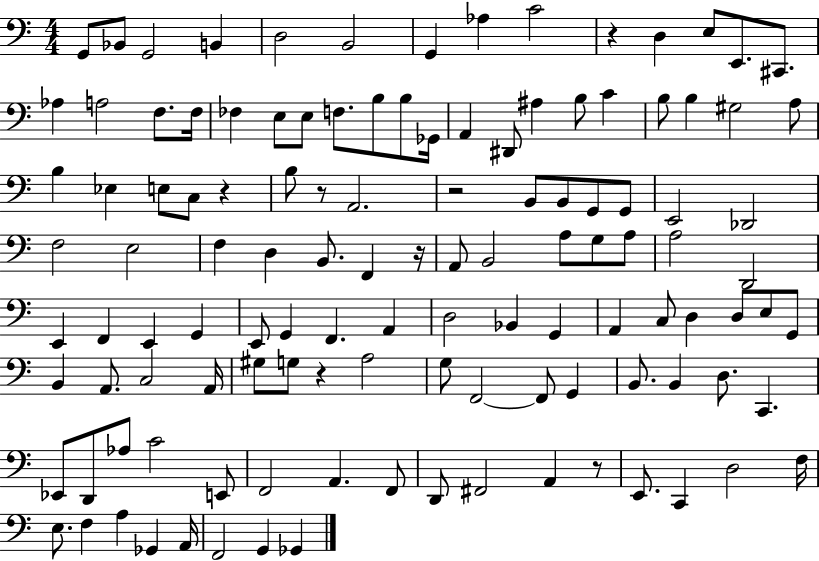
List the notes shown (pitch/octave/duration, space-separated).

G2/e Bb2/e G2/h B2/q D3/h B2/h G2/q Ab3/q C4/h R/q D3/q E3/e E2/e. C#2/e. Ab3/q A3/h F3/e. F3/s Fb3/q E3/e E3/e F3/e. B3/e B3/e Gb2/s A2/q D#2/e A#3/q B3/e C4/q B3/e B3/q G#3/h A3/e B3/q Eb3/q E3/e C3/e R/q B3/e R/e A2/h. R/h B2/e B2/e G2/e G2/e E2/h Db2/h F3/h E3/h F3/q D3/q B2/e. F2/q R/s A2/e B2/h A3/e G3/e A3/e A3/h D2/h E2/q F2/q E2/q G2/q E2/e G2/q F2/q. A2/q D3/h Bb2/q G2/q A2/q C3/e D3/q D3/e E3/e G2/e B2/q A2/e. C3/h A2/s G#3/e G3/e R/q A3/h G3/e F2/h F2/e G2/q B2/e. B2/q D3/e. C2/q. Eb2/e D2/e Ab3/e C4/h E2/e F2/h A2/q. F2/e D2/e F#2/h A2/q R/e E2/e. C2/q D3/h F3/s E3/e. F3/q A3/q Gb2/q A2/s F2/h G2/q Gb2/q